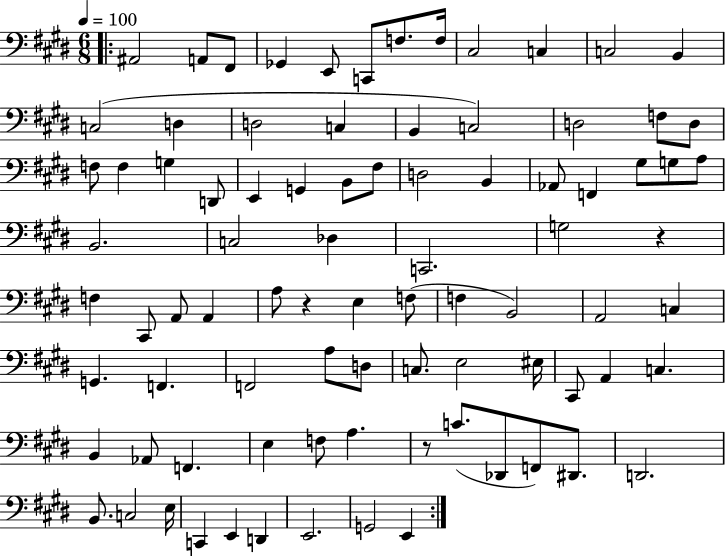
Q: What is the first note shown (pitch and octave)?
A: A#2